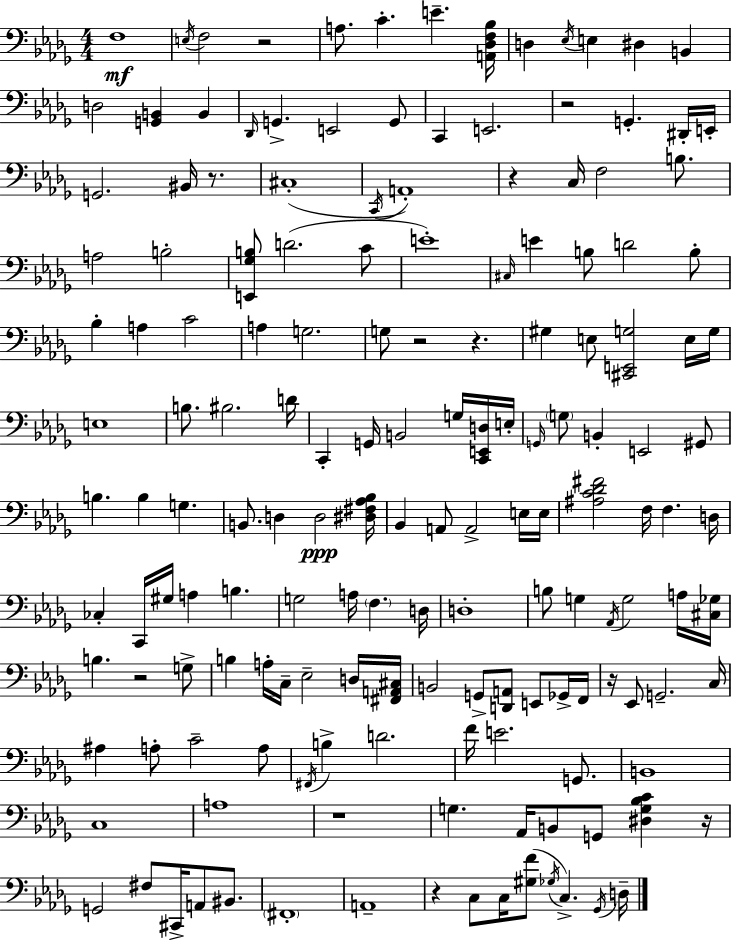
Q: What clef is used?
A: bass